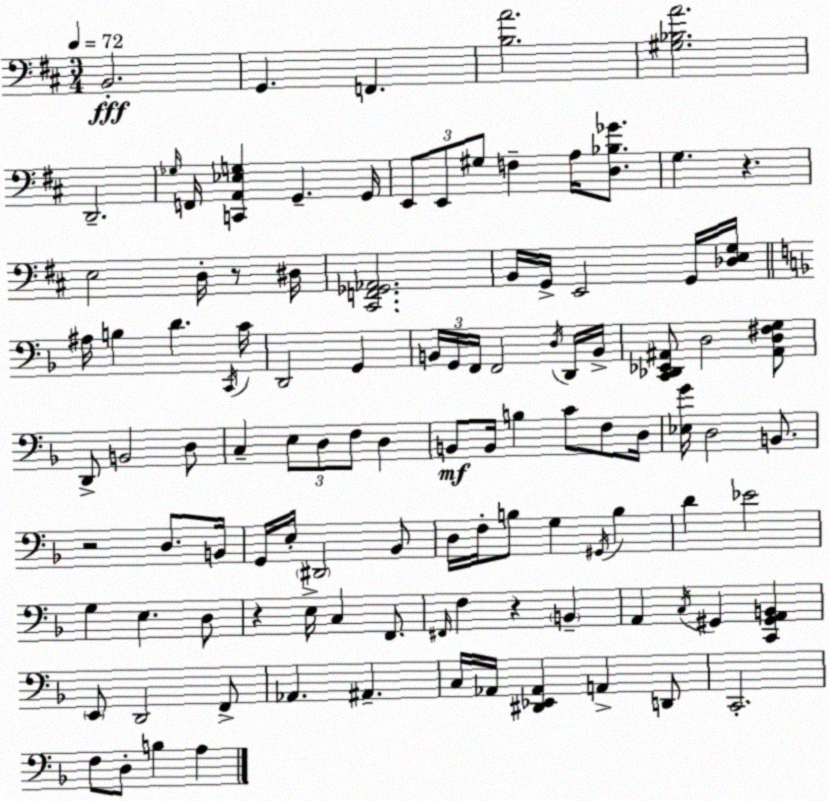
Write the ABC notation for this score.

X:1
T:
M:3/4
L:1/8
Q:1/4=72
K:D clef=bass
!fff!.B,,6 | G,,3 =F,,3 | [B,A]6 | [^G,_B,A]6 |
!tenuto!D,,6 | {_G,/2} =F,,/2 [=C,,A,,_E,=G,]2 !tenuto!=G,,3 =G,,/2 | (3E,, E,, ^G, !tenuto!=F,2 A,/2 [D,_B,_G]3/2 | G,3 z3 |
E,4 .D,/2 z ^D,/2 | [C,,=F,,_G,,_A,,]6 | B,,/2 !accent!G,,/2 E,,4 G,,/2 [_D,E,G,]/2 ||
K:Dm clef=bass
^A,/2 =B,2 D3 {/C,,/2} C/2 | D,,4 G,,2 | (3=B,,/2 G,,/2 F,,/2 F,,4 {/D,/2} D,,/2 !accent!=B,,/2 | [C,,_D,,_E,,^A,,] =D,4 [^A,,=D,^F,G,] |
!accent!D,, =B,,4 D, | !tenuto!C,2 (3E, D, F, D,2 | !mf!=B,, =B,,/2 =B,2 C F, D,/2 | [_E,G]/2 D,4 =B,,3/2 |
z4 D,3/2 =B,,/2 | G,,/2 .E,/2 ^D,,4 B,, | D,/2 .F,/2 =B, G,2 {/^G,,/2} =B,2 | D2 _E4 |
G,2 E,3 D, | z2 !accent!E,/2 C,2 F,,3/2 | {^F,,/2} =F,2 z2 !tenuto!=B,,2 | A,,2 {/C,/2} ^G,,2 [C,,^G,,A,,=B,,]2 |
E,, D,,4 !accent!F,, | _A,,3 !tenuto!^A,,3 | C,/2 _A,,/2 [^D,,_E,,_A,,]2 !accent!=A,,2 =D,, | .C,,6 |
F, .D, =B,2 A,2 |]